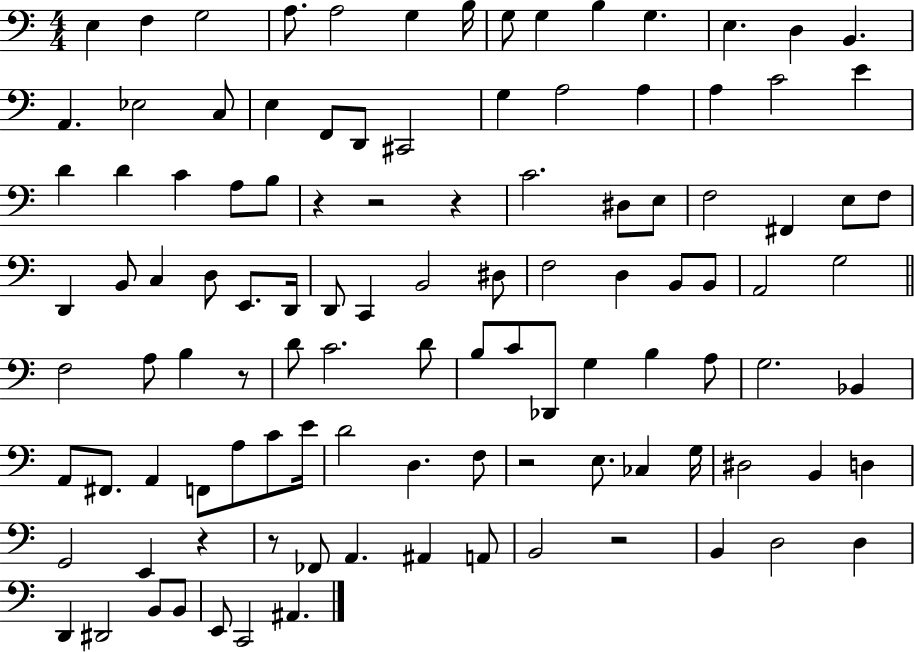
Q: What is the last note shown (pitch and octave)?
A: A#2